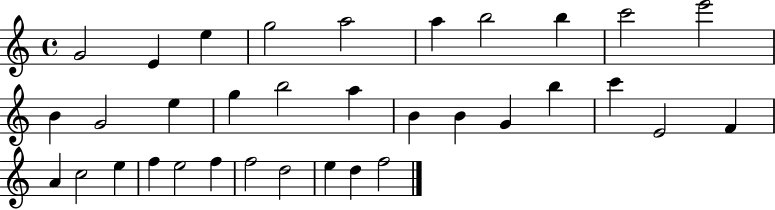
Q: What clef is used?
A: treble